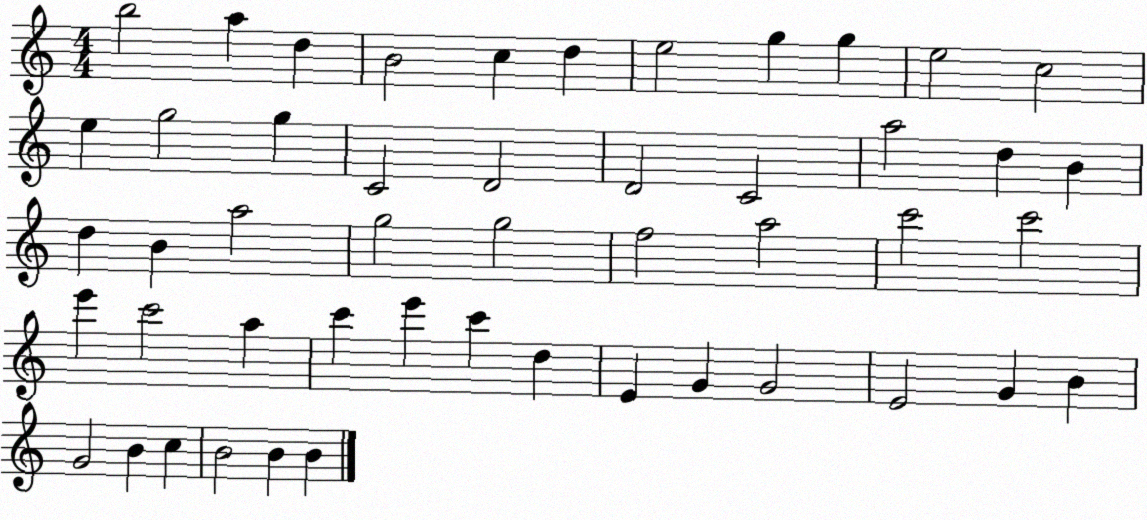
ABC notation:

X:1
T:
M:4/4
L:1/8
K:C
b4 a2 d2 | B4 c2 d2 | e4 g2 g2 | e4 c4 |
e2 g4 g2 | C4 D4 | D4 C4 | a4 d2 B2 |
d2 B2 a4 | g4 g4 | f4 a4 | c'4 c'4 |
e'2 c'4 a2 | c'2 e'2 c'2 d2 | E2 G2 G4 | E4 G2 B2 |
G4 B2 c2 | B4 B2 B2 |]